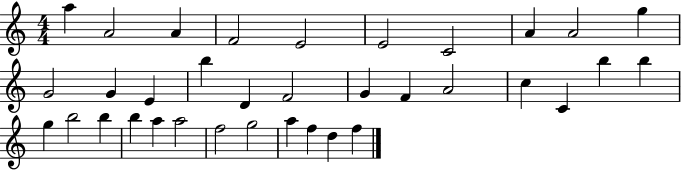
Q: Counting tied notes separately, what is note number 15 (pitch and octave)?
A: D4